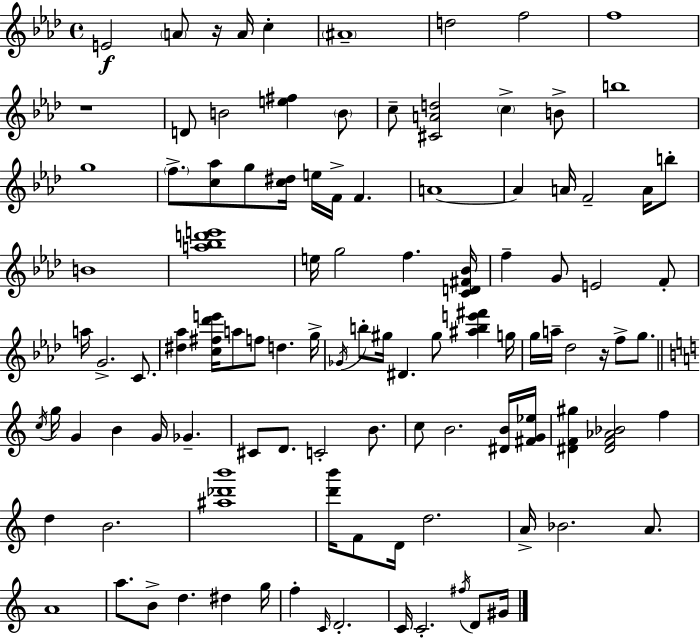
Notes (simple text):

E4/h A4/e R/s A4/s C5/q A#4/w D5/h F5/h F5/w R/w D4/e B4/h [E5,F#5]/q B4/e C5/e [C#4,A4,D5]/h C5/q B4/e B5/w G5/w F5/e. [C5,Ab5]/e G5/e [C5,D#5]/s E5/s F4/s F4/q. A4/w A4/q A4/s F4/h A4/s B5/e B4/w [A5,Bb5,D6,E6]/w E5/s G5/h F5/q. [C4,D4,F#4,Bb4]/s F5/q G4/e E4/h F4/e A5/s G4/h. C4/e. [D#5,Ab5]/q [C5,F#5,Db6,E6]/s A5/e F5/e D5/q. G5/s {Gb4/s} B5/e G#5/s D#4/q. G#5/e [A#5,B5,E6,F#6]/q G5/s G5/s A5/s Db5/h R/s F5/e G5/e. {C5/s} G5/s G4/q B4/q G4/s Gb4/q. C#4/e D4/e. C4/h B4/e. C5/e B4/h. [D#4,B4]/s [F#4,G4,Eb5]/s [D#4,F4,G#5]/q [D#4,F4,Ab4,Bb4]/h F5/q D5/q B4/h. [A#5,Db6,B6]/w [D6,B6]/s F4/e D4/s D5/h. A4/s Bb4/h. A4/e. A4/w A5/e. B4/e D5/q. D#5/q G5/s F5/q {C4/s} D4/h. C4/s C4/h. {F#5/s} D4/e G#4/s